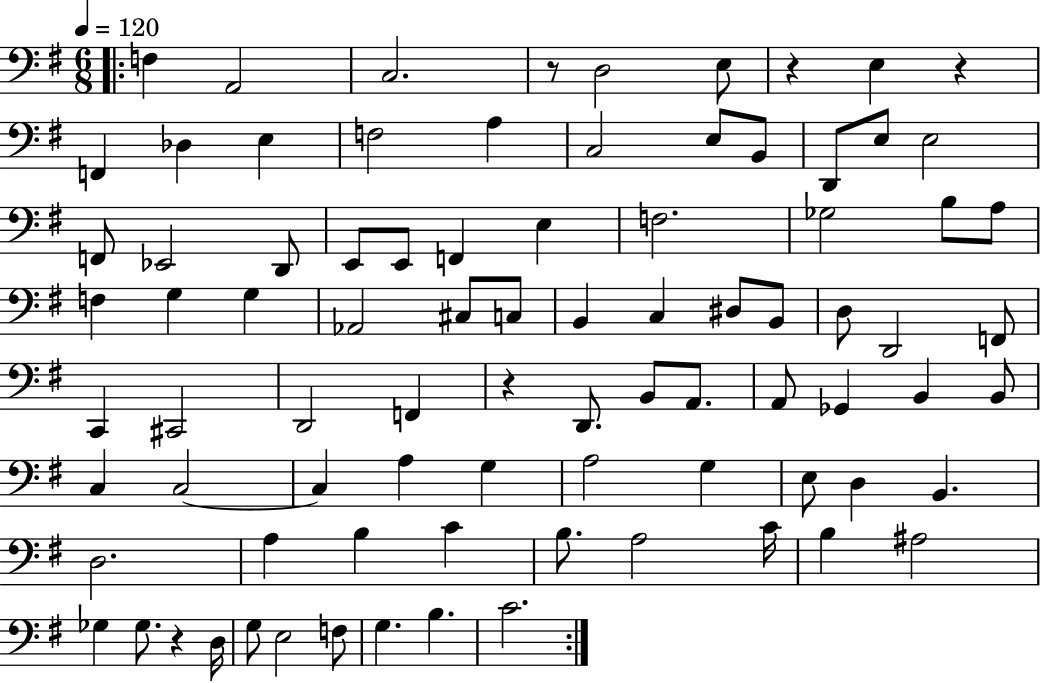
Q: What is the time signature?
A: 6/8